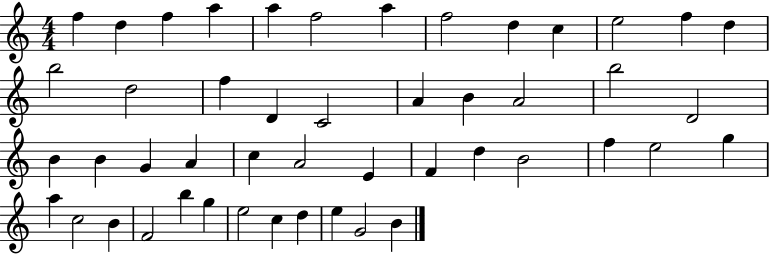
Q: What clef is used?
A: treble